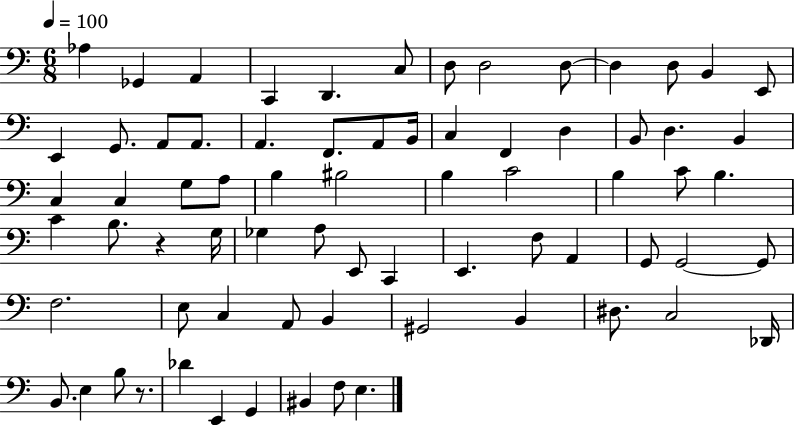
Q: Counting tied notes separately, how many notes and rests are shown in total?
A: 72